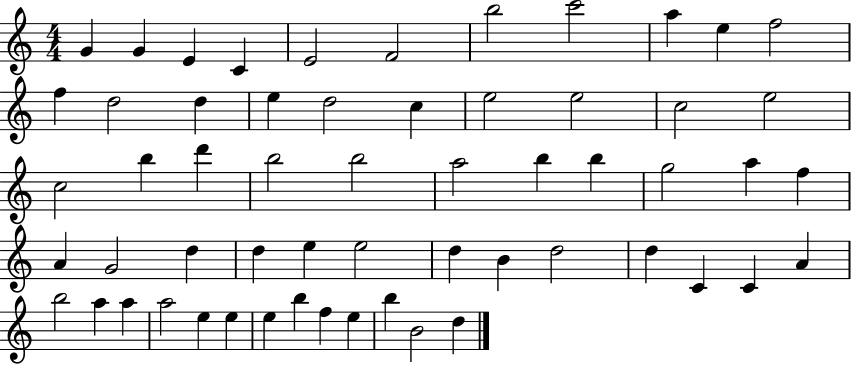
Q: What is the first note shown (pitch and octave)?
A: G4